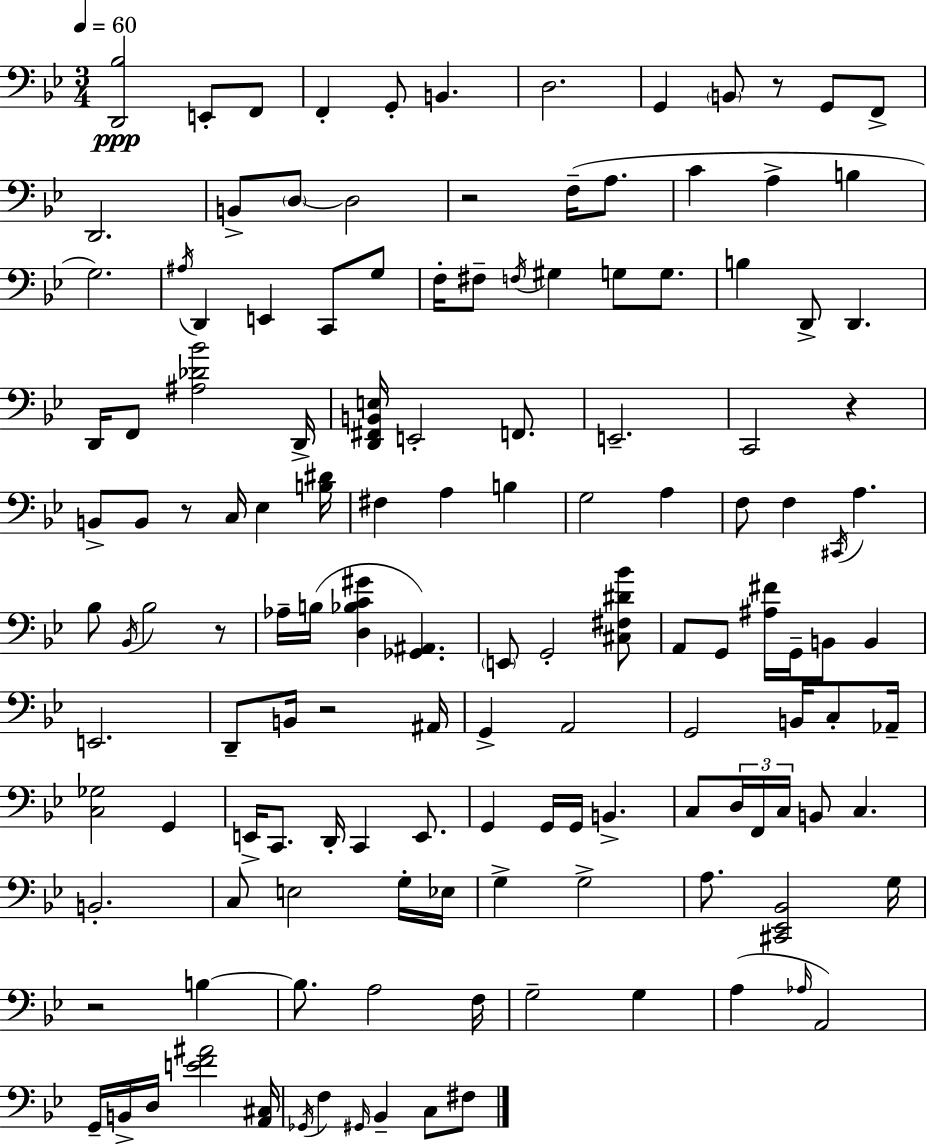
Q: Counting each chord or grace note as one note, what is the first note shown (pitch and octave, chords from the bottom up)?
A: [D2,Bb3]